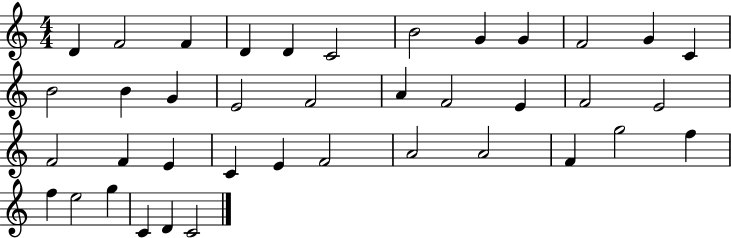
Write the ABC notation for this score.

X:1
T:
M:4/4
L:1/8
K:C
D2 F4 F2 | D2 D2 C4 | B4 G2 G2 | F4 G2 C2 |
B4 B2 G2 | E4 F4 | A2 F4 E2 | F4 E4 |
F4 F2 E2 | C2 E2 F4 | A4 A4 | F2 g4 f2 |
f2 e4 g2 | C2 D2 C4 |]